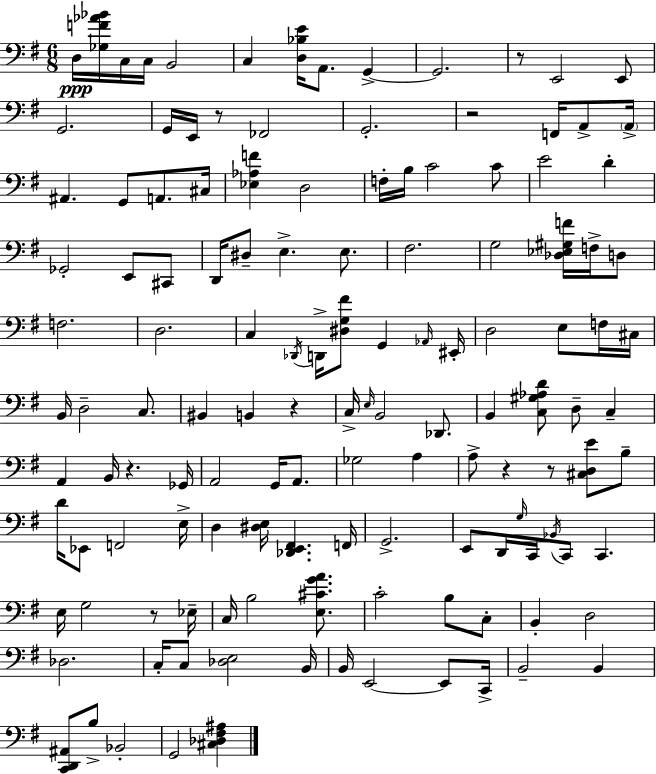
D3/s [Gb3,F4,Ab4,Bb4]/s C3/s C3/s B2/h C3/q [D3,Bb3,E4]/s A2/e. G2/q G2/h. R/e E2/h E2/e G2/h. G2/s E2/s R/e Fb2/h G2/h. R/h F2/s A2/e A2/s A#2/q. G2/e A2/e. C#3/s [Eb3,Ab3,F4]/q D3/h F3/s B3/s C4/h C4/e E4/h D4/q Gb2/h E2/e C#2/e D2/s D#3/e E3/q. E3/e. F#3/h. G3/h [Db3,Eb3,G#3,F4]/s F3/s D3/e F3/h. D3/h. C3/q {Db2/s} D2/s [D#3,G3,F#4]/e G2/q {Ab2/s} E#2/s D3/h E3/e F3/s C#3/s B2/s D3/h C3/e. B#2/q B2/q R/q C3/s {E3/s} B2/h Db2/e. B2/q [C3,G#3,Ab3,D4]/e D3/e C3/q A2/q B2/s R/q. Gb2/s A2/h G2/s A2/e. Gb3/h A3/q A3/e R/q R/e [C#3,D3,E4]/e B3/e D4/s Eb2/e F2/h E3/s D3/q [D#3,E3]/s [Db2,E2,F#2]/q. F2/s G2/h. E2/e D2/s {G3/s} C2/s {Bb2/s} C2/e C2/q. E3/s G3/h R/e Eb3/s C3/s B3/h [E3,C#4,G4,A4]/e. C4/h B3/e C3/e B2/q D3/h Db3/h. C3/s C3/e [Db3,E3]/h B2/s B2/s E2/h E2/e C2/s B2/h B2/q [C2,D2,A#2]/e B3/e Bb2/h G2/h [C#3,Db3,F#3,A#3]/q